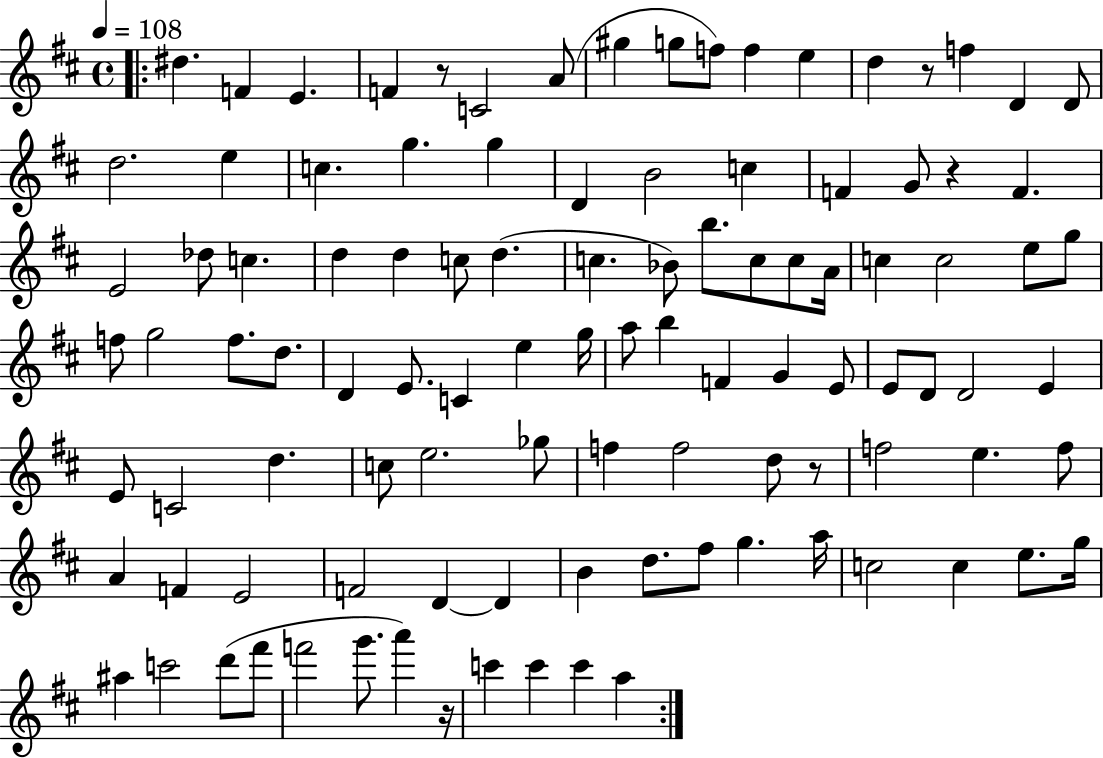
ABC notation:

X:1
T:
M:C
L:1/8
Q:1/4=108
K:D
|: ^d3 =F2 E3 | =F2 z =C4 (A | ^g2 =g =f) =f2 e2 | d2 z =f2 D2 D |
d6 e2 | =c3 g3 g2 | D2 B4 =c2 | =F2 G z2 =F3 |
E4 _d =c3 | d2 d2 =c (d3 | =c3 _B) =b3/2 =c =c A/2 | =c2 =c4 e g |
=f g4 =f3/2 d3/2 | D2 E3/2 =C2 e2 g/2 | a b2 =F2 G2 E | E D D4 E2 |
E =C4 d3 | =c e6 _g | =f2 =f4 d z | =f4 e3 =f |
A2 =F2 E4 | =F4 D2- D2 | B2 d3/2 f g3 a/2 | =c4 =c2 e3/2 g/2 |
^a2 =c'4 (d' f' | =f'4 g'3/2 a'2) z/2 | =c'2 =c'2 =c'2 a2 :|